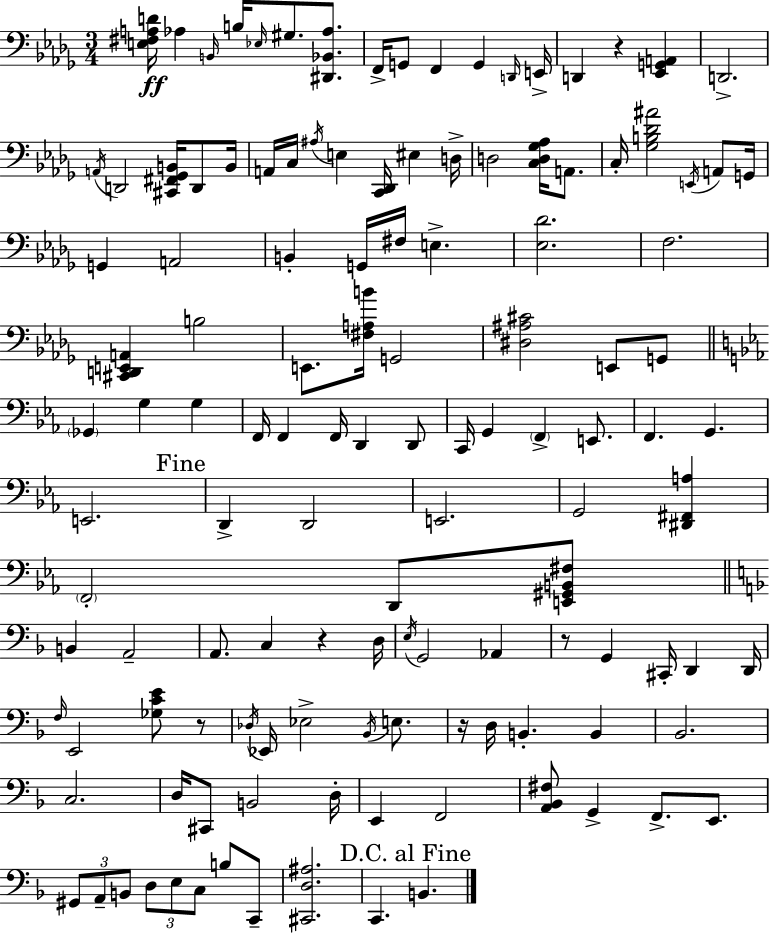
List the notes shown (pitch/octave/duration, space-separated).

[E3,F#3,A3,D4]/s Ab3/q {B2/s} B3/s {Eb3/s} G#3/e. [D#2,Bb2,Ab3]/e. F2/s G2/e F2/q G2/q {D2/s} E2/s D2/q R/q [Eb2,G2,A2]/q D2/h. {A2/s} D2/h [C#2,F#2,Gb2,B2]/s D2/e B2/s A2/s C3/s {A#3/s} E3/q [C2,Db2]/s E#3/q D3/s D3/h [C3,D3,Gb3,Ab3]/s A2/e. C3/s [Gb3,B3,Db4,A#4]/h {E2/s} A2/e G2/s G2/q A2/h B2/q G2/s F#3/s E3/q. [Eb3,Db4]/h. F3/h. [C#2,D2,E2,A2]/q B3/h E2/e. [F#3,A3,B4]/s G2/h [D#3,A#3,C#4]/h E2/e G2/e Gb2/q G3/q G3/q F2/s F2/q F2/s D2/q D2/e C2/s G2/q F2/q E2/e. F2/q. G2/q. E2/h. D2/q D2/h E2/h. G2/h [D#2,F#2,A3]/q F2/h D2/e [E2,G#2,B2,F#3]/e B2/q A2/h A2/e. C3/q R/q D3/s {E3/s} G2/h Ab2/q R/e G2/q C#2/s D2/q D2/s {F3/s} E2/h [Gb3,C4,E4]/e R/e {Db3/s} Eb2/s Eb3/h {Bb2/s} E3/e. R/s D3/s B2/q. B2/q Bb2/h. C3/h. D3/s C#2/e B2/h D3/s E2/q F2/h [A2,Bb2,F#3]/e G2/q F2/e. E2/e. 3(G#2/e A2/e B2/e) 3(D3/e E3/e C3/e) B3/e C2/e [C#2,D3,A#3]/h. C2/q. B2/q.